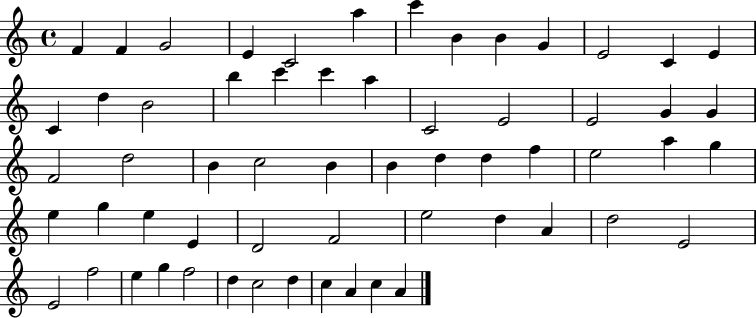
X:1
T:
M:C
L:1/8
K:C
F2 F2 G4 | E2 C4 a2 | c'2 B2 B2 G2 | E4 C2 E2 |
C2 d2 B4 | b2 c'2 c'2 a2 | C4 E4 | E4 G2 G2 |
F4 d4 | B2 c4 B2 | B2 d2 d2 f2 | e4 a2 g2 |
e2 g2 e2 E2 | D4 F4 | e4 d2 A2 | d4 E4 |
E4 f4 | e2 g2 f4 | d2 c4 d2 | c2 A2 c2 A2 |]